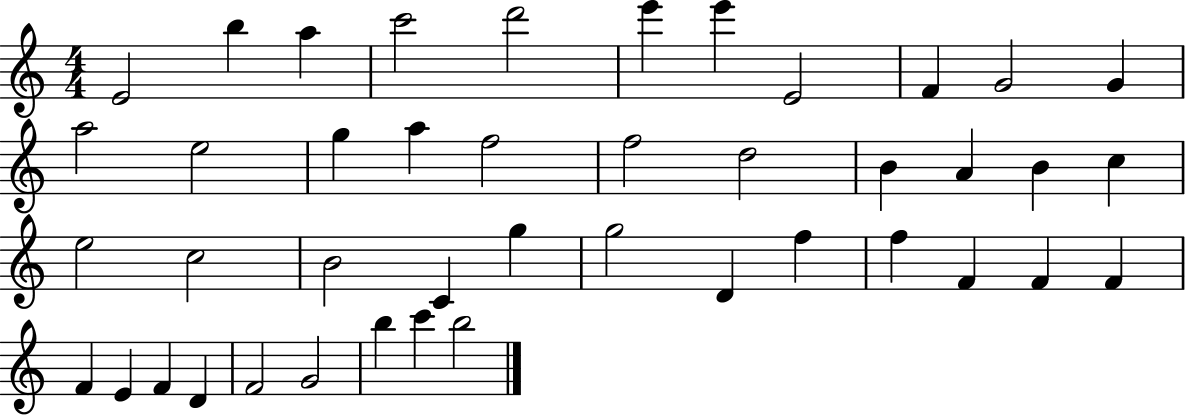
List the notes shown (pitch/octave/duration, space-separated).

E4/h B5/q A5/q C6/h D6/h E6/q E6/q E4/h F4/q G4/h G4/q A5/h E5/h G5/q A5/q F5/h F5/h D5/h B4/q A4/q B4/q C5/q E5/h C5/h B4/h C4/q G5/q G5/h D4/q F5/q F5/q F4/q F4/q F4/q F4/q E4/q F4/q D4/q F4/h G4/h B5/q C6/q B5/h